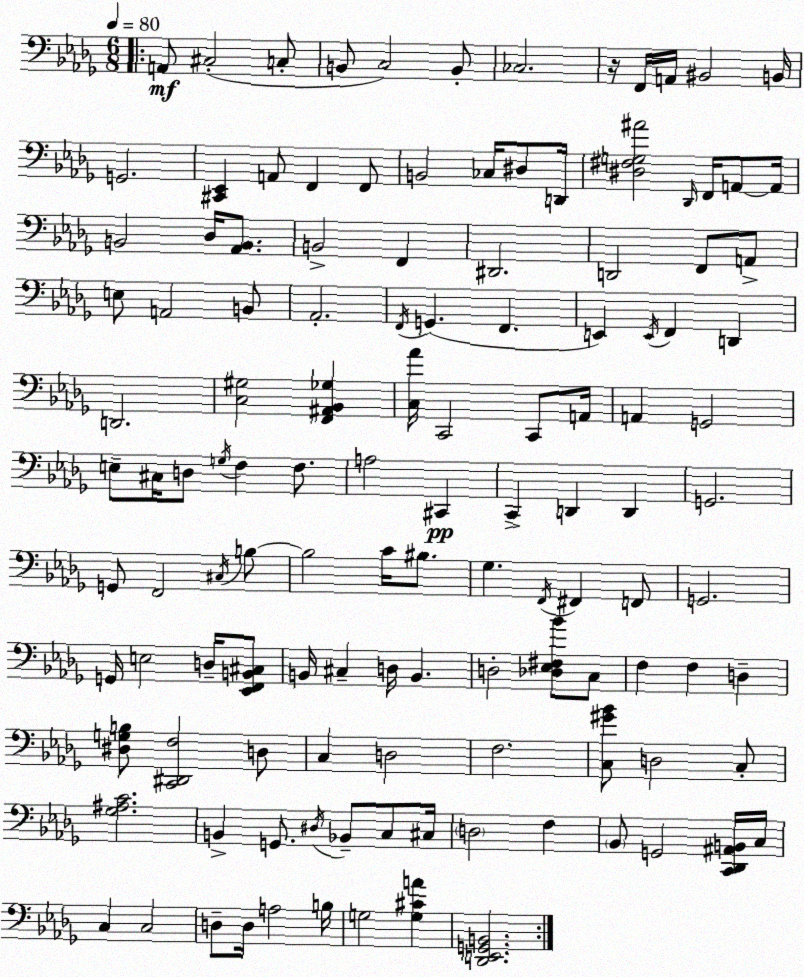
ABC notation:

X:1
T:
M:6/8
L:1/8
Q:1/4=80
K:Bbm clef=bass
|: !mf!=A,, (.^C,4 .=C, | =B,, C,4) .=B,, | _C,6 | z/2 F,,/2 =A,,/2 ^B,,4 =B,,/2 |
=G,,6 | [^C,,E,,]2 =A,, F,,2 F,, | =B,,4 _C,/2 ^D, =D,,/2 | [^D,^F,=G,^A]4 {_D,,/2} =F,,/2 =A,,- =A,,/2 |
=B,,4 D,/2 [A,,=B,,]3/2 | !accent!=B,,4 F,,2 | ^D,,6 | =D,,4 F,, !accent!=A,, |
=E, =A,,4 =B,, | .A,,6 | {/F,,/2} (=G,,3 F,,3 | =E,,2) {/=E,,/2} F,,2 =D,,2 |
=D,,6 | [C,^G,]4 [F,,^A,,B,,_G,]2 | [C,A]/2 C,,4 C,, =A,,/2 | =A,,2 =G,,4 |
!tenuto!=E, ^C,/2 =D, {/=G,/2} F,2 F,3/2 | =A,4 !pp!^C,,2 | !accent!C,,2 =D,,2 =D,,2 | =G,,6 |
=G,, F,,4 {/^C,/2} =B,- | =B,4 C/2 ^B,3/2 | G,3 {/F,,/2} ^F,,2 =F,, | =G,,6 |
=G,,/2 =E,4 !tenuto!=D,/2 [_E,,F,,=B,,^C,] | =B,,/2 !tenuto!^C,2 =D,/2 =B,,3 | .=D,4 [_D,E,^F,B] C, | F,2 F,2 !tenuto!=D,2 |
[^D,=G,=B,] [C,,^D,,F,]4 =D, | C,2 =D,4 | F,6 | [C,^GB] =D,4 .C, |
[G,^A,C]6 | !accent!=B,,2 =G,,3/2 {/^D,/2} !tenuto!_B,, C, ^C,/2 | =D,4 F,2 | B,, =G,,4 [C,,D,,^A,,=B,,]/2 C,/2 |
C,2 C,4 | !tenuto!=D, =D,/2 =A,4 =B,/2 | =G,4 [=G,^C=A]2 | [D,,=E,,=G,,=B,,]6 :|